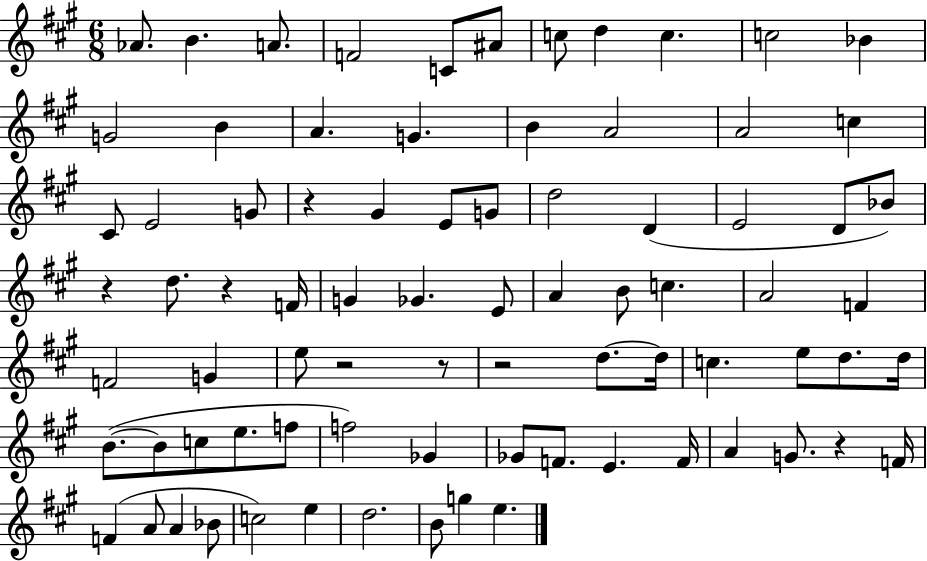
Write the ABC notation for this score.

X:1
T:
M:6/8
L:1/8
K:A
_A3/2 B3 =A3/2 | =F4 =C ^A | =c d2 =c3 | =c4 _B2 |
=G4 B2 | A3 =G3 | B2 A4 | A4 =c2 |
C E4 =G | z2 G2 E =G | d4 (D2 | E4 D _B) |
z2 d3/2 z2 =F/2 | =G2 _G3 E | A2 B =c3 | A4 =F2 |
=F4 =G2 | e z4 z | z4 d3/2- d/2 | =c3 e d3/2 d/2 |
(B3/2- B =c e3/2 =f | =f4) _G2 | _G =F3/2 E3 =F/2 | A2 =G3/2 z2 =F/2 |
(=F2 A A2 _B | =c4) e2 | d6 | B =g2 e3 |]